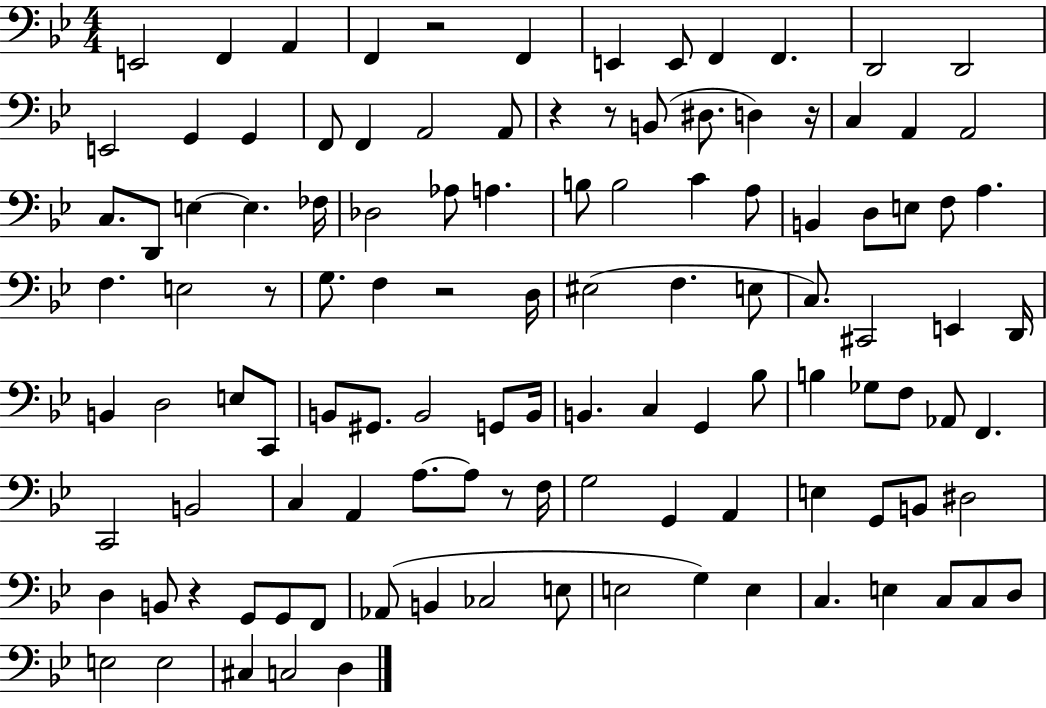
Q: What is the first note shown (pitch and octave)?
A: E2